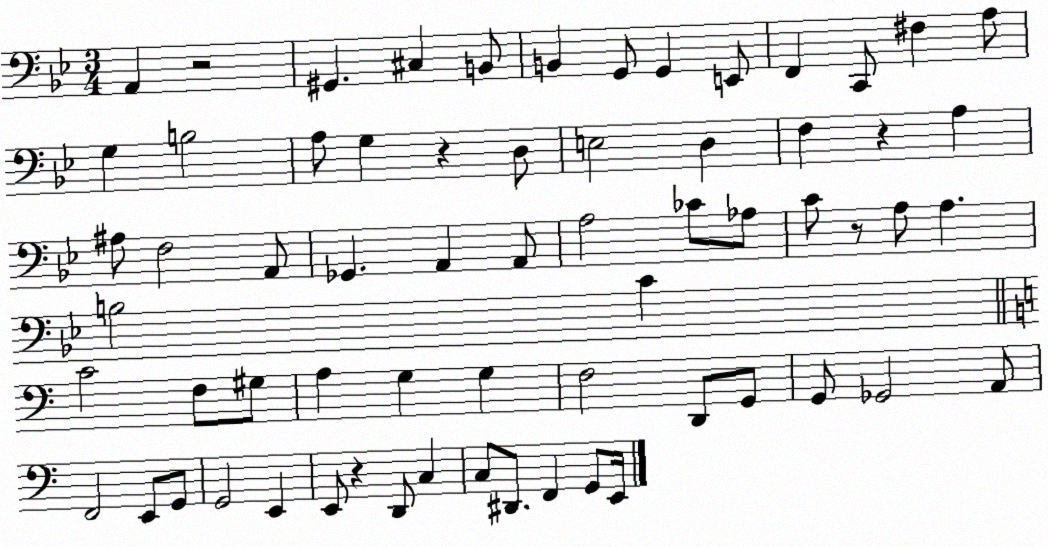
X:1
T:
M:3/4
L:1/8
K:Bb clef=bass
A,,2 z4 | ^G,,3 ^C,2 =B,, | =B,,2 G,, G,,2 =E,, | F,,2 C,, ^F,2 A, |
G,2 =B,4 | A, G,2 z2 D, | =E,4 D,2 | F,2 z2 A,2 |
^A, F,4 =A,, | _G,,3 A,,2 A,, | A,4 _C _A, | C z A, A,3 |
=B,4 C2 ||
K:Am clef=bass
C4 F, ^G, | A,2 G,2 G,2 | F,4 D,, G,, | G,, _G,,4 A,, |
F,,4 E,, G,, | G,,4 E,,2 | E,, z2 D,, C,2 | C, ^D,,3/2 F,,2 G,, E,,/2 |]